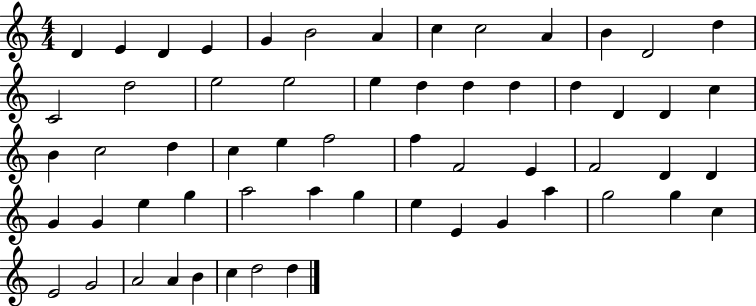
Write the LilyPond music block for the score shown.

{
  \clef treble
  \numericTimeSignature
  \time 4/4
  \key c \major
  d'4 e'4 d'4 e'4 | g'4 b'2 a'4 | c''4 c''2 a'4 | b'4 d'2 d''4 | \break c'2 d''2 | e''2 e''2 | e''4 d''4 d''4 d''4 | d''4 d'4 d'4 c''4 | \break b'4 c''2 d''4 | c''4 e''4 f''2 | f''4 f'2 e'4 | f'2 d'4 d'4 | \break g'4 g'4 e''4 g''4 | a''2 a''4 g''4 | e''4 e'4 g'4 a''4 | g''2 g''4 c''4 | \break e'2 g'2 | a'2 a'4 b'4 | c''4 d''2 d''4 | \bar "|."
}